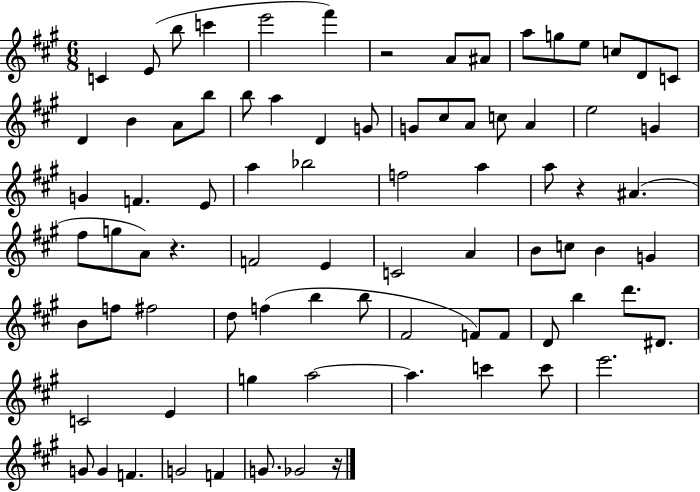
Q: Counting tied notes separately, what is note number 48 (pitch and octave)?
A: B4